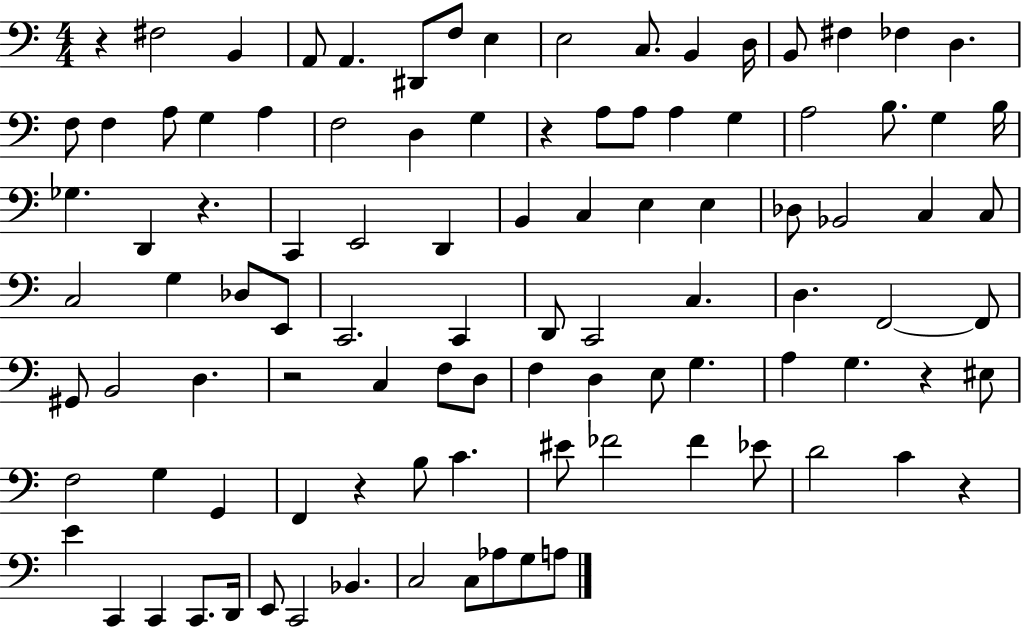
{
  \clef bass
  \numericTimeSignature
  \time 4/4
  \key c \major
  r4 fis2 b,4 | a,8 a,4. dis,8 f8 e4 | e2 c8. b,4 d16 | b,8 fis4 fes4 d4. | \break f8 f4 a8 g4 a4 | f2 d4 g4 | r4 a8 a8 a4 g4 | a2 b8. g4 b16 | \break ges4. d,4 r4. | c,4 e,2 d,4 | b,4 c4 e4 e4 | des8 bes,2 c4 c8 | \break c2 g4 des8 e,8 | c,2. c,4 | d,8 c,2 c4. | d4. f,2~ f,8 | \break gis,8 b,2 d4. | r2 c4 f8 d8 | f4 d4 e8 g4. | a4 g4. r4 eis8 | \break f2 g4 g,4 | f,4 r4 b8 c'4. | eis'8 fes'2 fes'4 ees'8 | d'2 c'4 r4 | \break e'4 c,4 c,4 c,8. d,16 | e,8 c,2 bes,4. | c2 c8 aes8 g8 a8 | \bar "|."
}